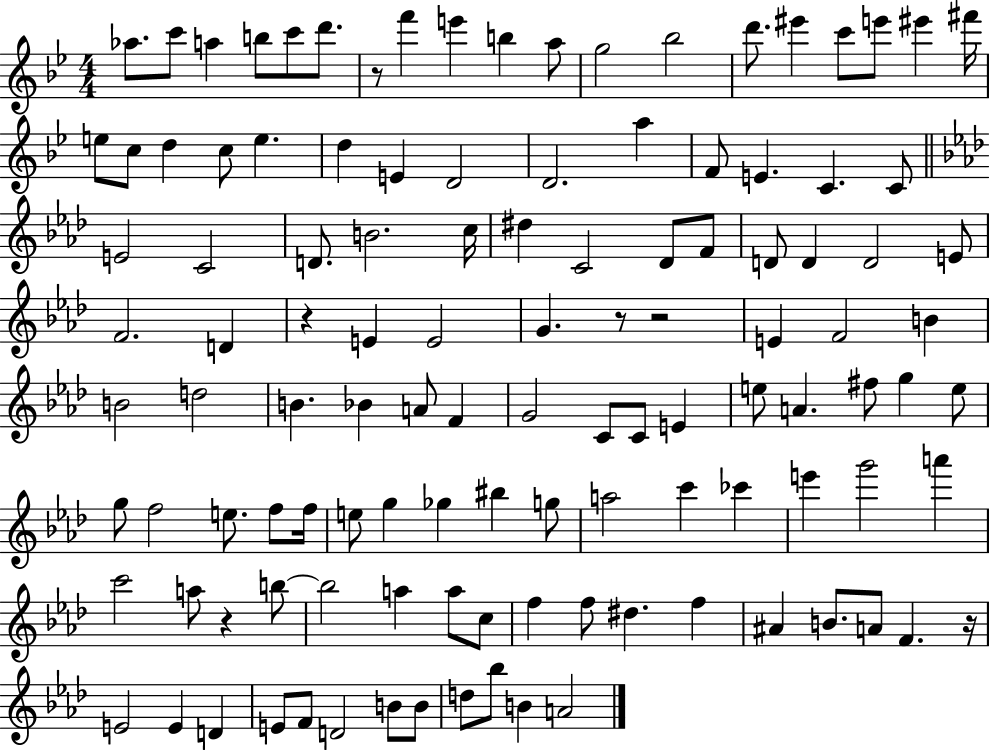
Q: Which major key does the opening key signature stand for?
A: Bb major